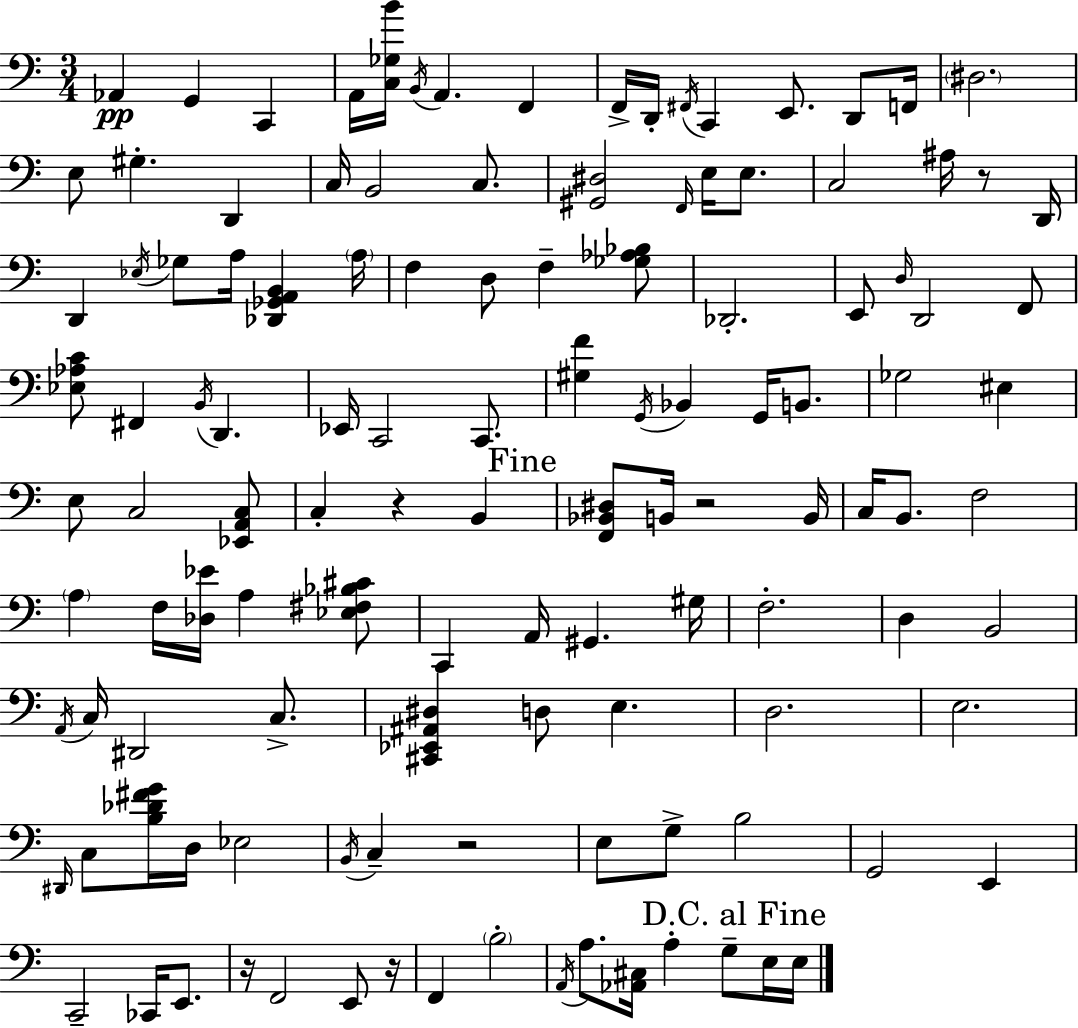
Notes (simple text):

Ab2/q G2/q C2/q A2/s [C3,Gb3,B4]/s {B2/s} A2/q. F2/q F2/s D2/s {F#2/s} C2/q E2/e. D2/e F2/s D#3/h. E3/e G#3/q. D2/q C3/s B2/h C3/e. [G#2,D#3]/h {F2/s} E3/s E3/e. C3/h A#3/s R/e D2/s D2/q {Eb3/s} Gb3/e A3/s [Db2,Gb2,A2,B2]/q A3/s F3/q D3/e F3/q [Gb3,Ab3,Bb3]/e Db2/h. E2/e {D3/s} D2/h F2/e [Eb3,Ab3,C4]/e F#2/q {B2/s} D2/q. Eb2/s C2/h C2/e. [G#3,F4]/q {G2/s} Bb2/q G2/s B2/e. Gb3/h E#3/q E3/e C3/h [Eb2,A2,C3]/e C3/q R/q B2/q [F2,Bb2,D#3]/e B2/s R/h B2/s C3/s B2/e. F3/h A3/q F3/s [Db3,Eb4]/s A3/q [Eb3,F#3,Bb3,C#4]/e C2/q A2/s G#2/q. G#3/s F3/h. D3/q B2/h {A2/s} C3/s D#2/h C3/e. [C#2,Eb2,A#2,D#3]/q D3/e E3/q. D3/h. E3/h. {D#2/s} C3/e [B3,Db4,F#4,G4]/s D3/s Eb3/h {B2/s} C3/q R/h E3/e G3/e B3/h G2/h E2/q C2/h Cb2/s E2/e. R/s F2/h E2/e R/s F2/q B3/h {A2/s} A3/e. [Ab2,C#3]/s A3/q G3/e E3/s E3/s